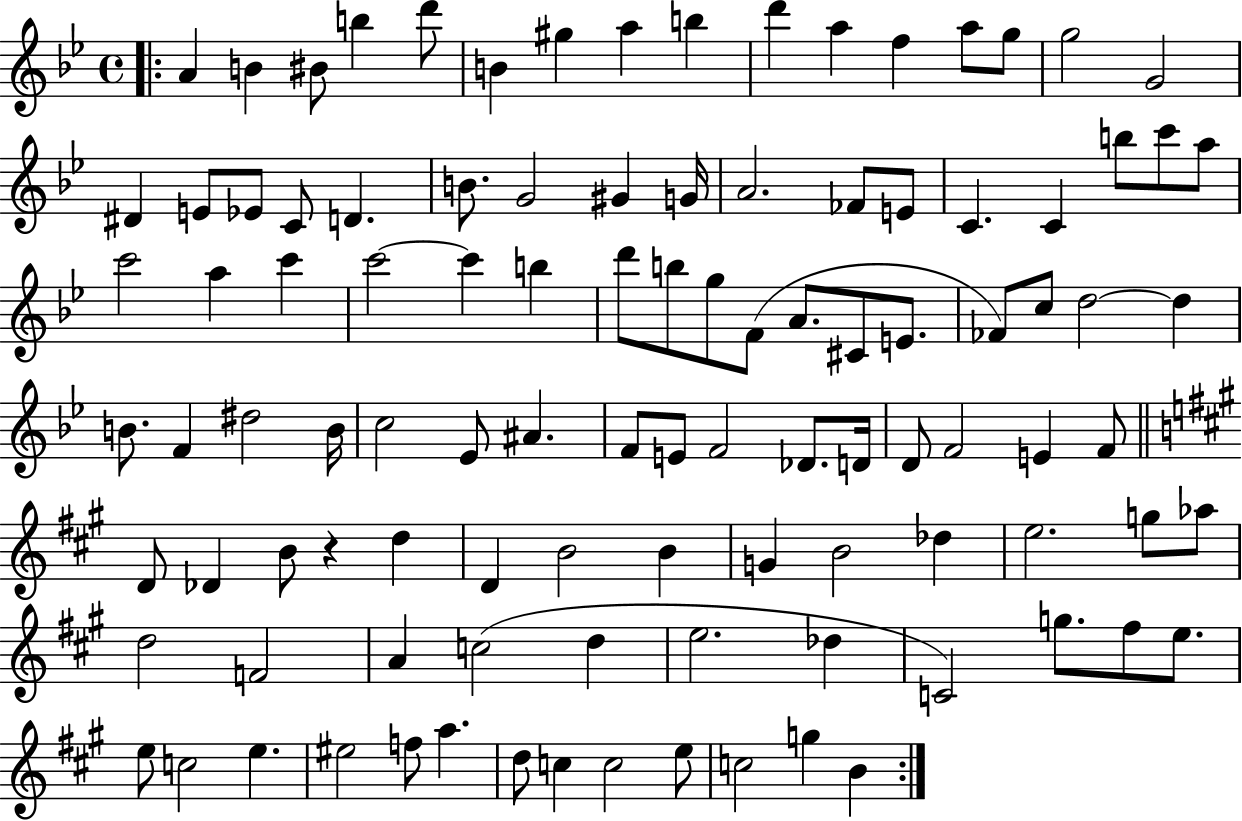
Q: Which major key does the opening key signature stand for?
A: Bb major